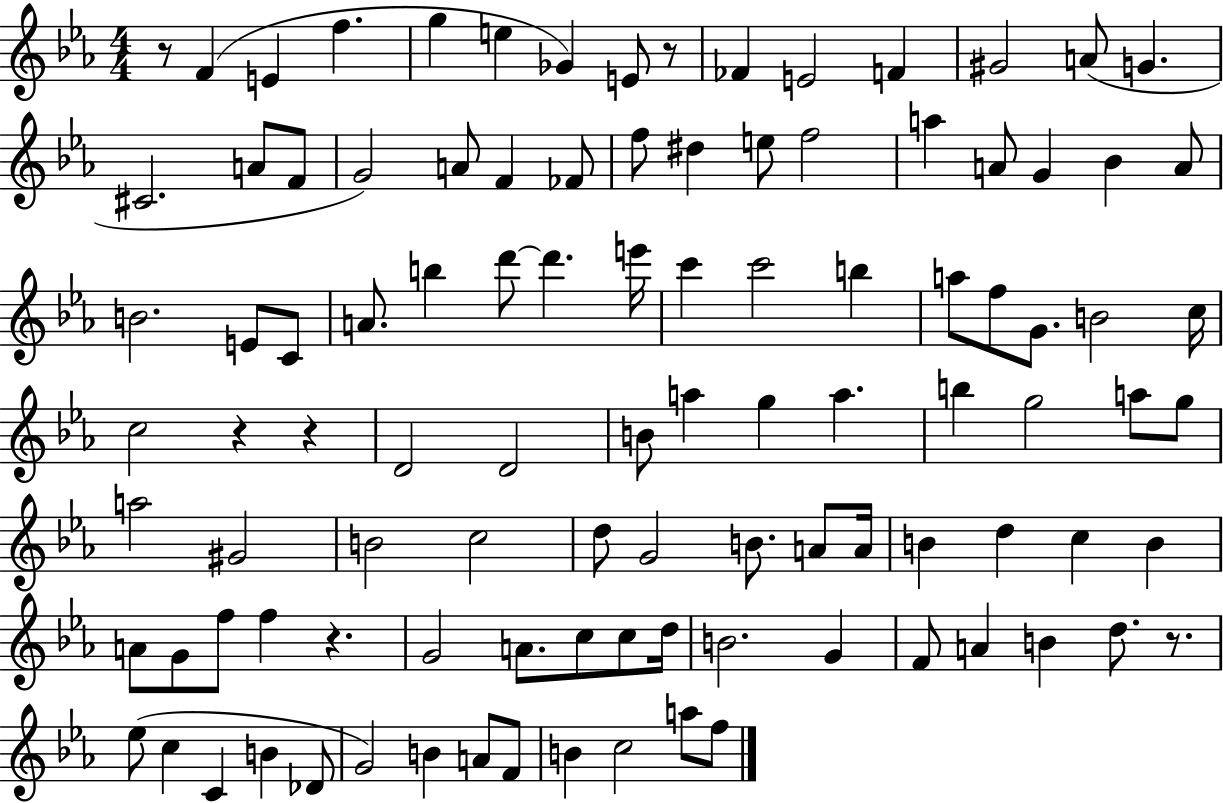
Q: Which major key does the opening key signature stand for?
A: Eb major